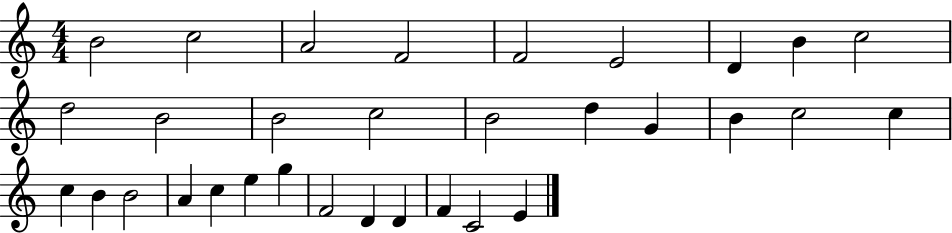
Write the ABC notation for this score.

X:1
T:
M:4/4
L:1/8
K:C
B4 c4 | A4 F4 | F4 E4 | D2 B2 c4 |
d4 B4 | B4 c4 | B4 d2 G2 | B2 c4 c2 |
c2 B2 B4 | A2 c2 e2 g2 | F4 D2 D2 | F2 C4 E2 |]